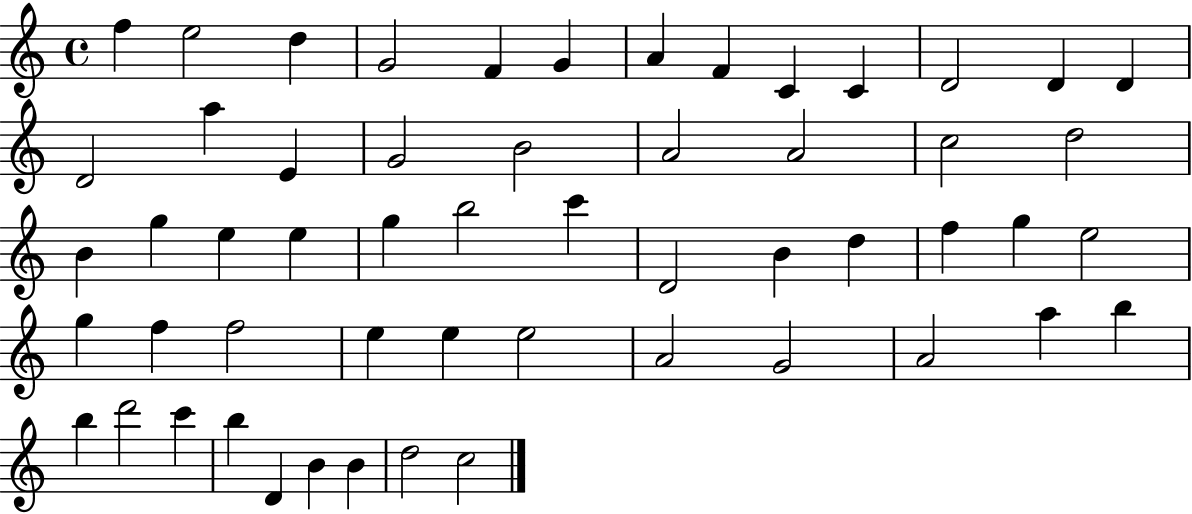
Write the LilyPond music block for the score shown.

{
  \clef treble
  \time 4/4
  \defaultTimeSignature
  \key c \major
  f''4 e''2 d''4 | g'2 f'4 g'4 | a'4 f'4 c'4 c'4 | d'2 d'4 d'4 | \break d'2 a''4 e'4 | g'2 b'2 | a'2 a'2 | c''2 d''2 | \break b'4 g''4 e''4 e''4 | g''4 b''2 c'''4 | d'2 b'4 d''4 | f''4 g''4 e''2 | \break g''4 f''4 f''2 | e''4 e''4 e''2 | a'2 g'2 | a'2 a''4 b''4 | \break b''4 d'''2 c'''4 | b''4 d'4 b'4 b'4 | d''2 c''2 | \bar "|."
}